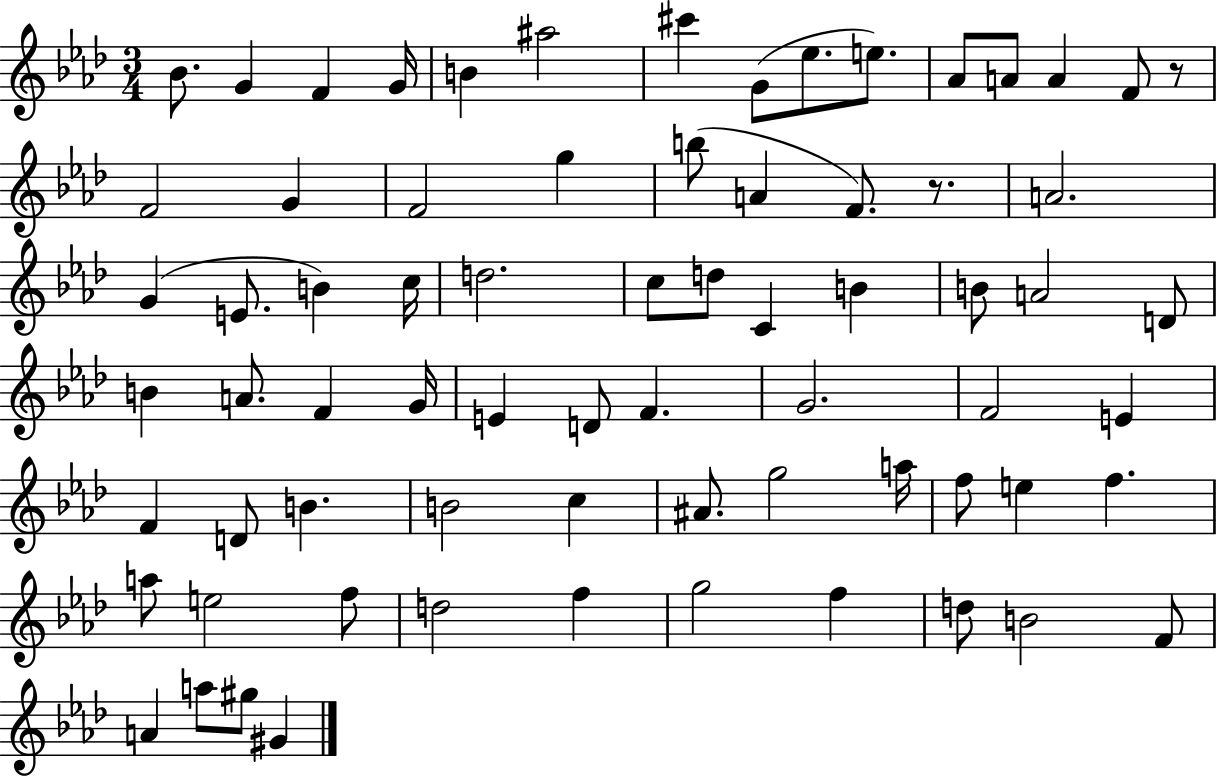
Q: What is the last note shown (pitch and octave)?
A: G#4